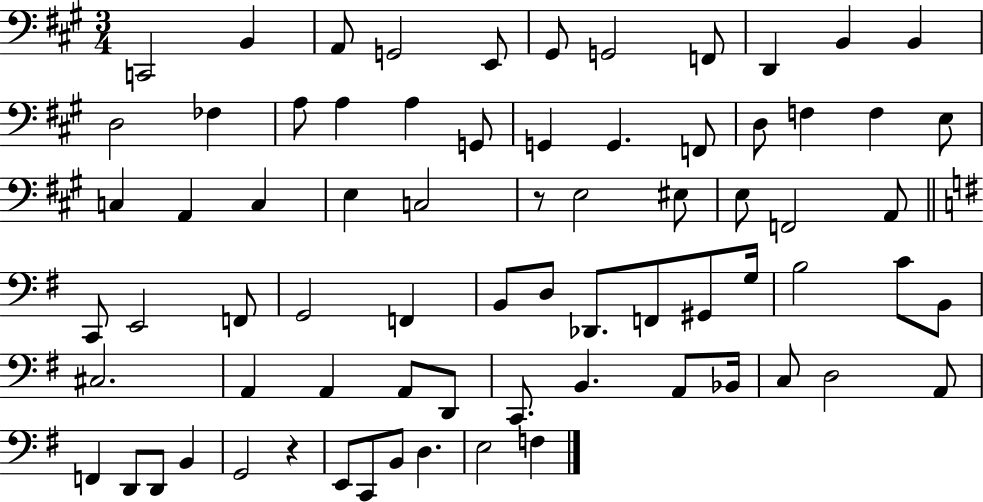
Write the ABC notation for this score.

X:1
T:
M:3/4
L:1/8
K:A clef=bass
=C,,4 B,,2 | A,, =G,,4 E,, | G,, =G,,4 =F,, | D,,2 B,,2 B,,2 |
D,4 _F,2 | A, A,2 A,2 =G,, | =G,,2 =G,,3 =F,, | D, =F,2 =F,2 E, |
=C,2 A,,2 =C,2 | E,2 =C,4 | z E,4 ^E, | E, =F,,4 A,, ||
K:G clef=bass
C,, E,,4 =F,, | G,,4 =F,,2 | B,, D, _D,,3/2 =F,, ^G,, =G,/2 | B,4 C B,, |
^C,6 | A,,2 A,,2 A,, D,, | C,,3/2 B,,3 A,, _B,,/2 | C, D,4 A,, |
=F,,2 D,, D,, B,,2 | G,,4 z2 | E,, C,, B,, D,3 | E,4 =F,2 |]